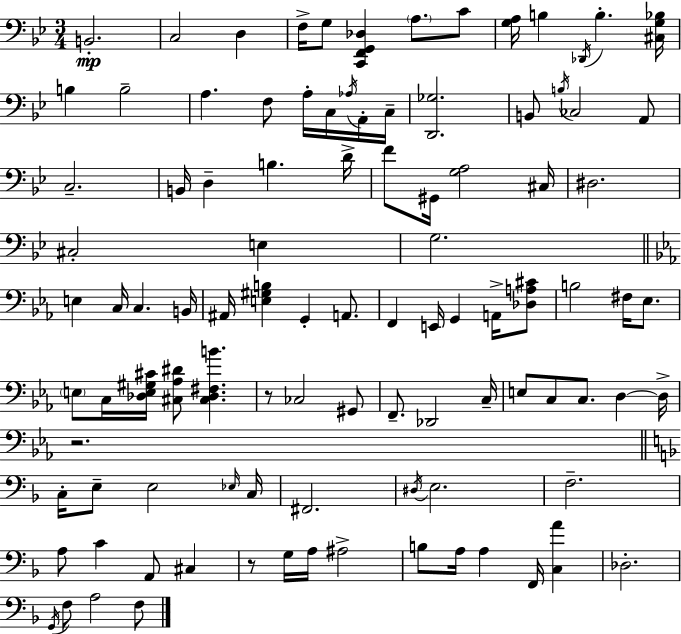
{
  \clef bass
  \numericTimeSignature
  \time 3/4
  \key g \minor
  b,2.-.\mp | c2 d4 | f16-> g8 <c, f, g, des>4 \parenthesize a8. c'8 | <g a>16 b4 \acciaccatura { des,16 } b4.-. <cis g bes>16 | \break b4 b2-- | a4. f8 a16-. c16 \acciaccatura { aes16 } a,16-. c16-- | <d, ges>2. | b,8 \acciaccatura { b16 } ces2 a,8 | \break c2.-- | b,16 d4-- b4. d'16-> | f'8 gis,16 <g a>2 cis16 | dis2. | \break cis2-. e4 | g2. | \bar "||" \break \key c \minor e4 c16 c4. b,16 | ais,16 <e gis b>4 g,4-. a,8. | f,4 e,16 g,4 a,16-> <des a cis'>8 | b2 fis16 ees8. | \break \parenthesize e8 c16 <des e gis cis'>16 <cis aes dis'>8 <cis des fis b'>4. | r8 ces2 gis,8 | f,8.-- des,2 c16-- | e8 c8 c8. d4~ d16-> | \break r2. | \bar "||" \break \key d \minor c16-. e8-- e2 \grace { ees16 } c16 | fis,2. | \acciaccatura { dis16 } e2. | f2.-- | \break a8 c'4 a,8 cis4 | r8 g16 a16 ais2-> | b8 a16 a4 f,16 <c a'>4 | des2.-. | \break \acciaccatura { g,16 } f8 a2 f8 | \bar "|."
}